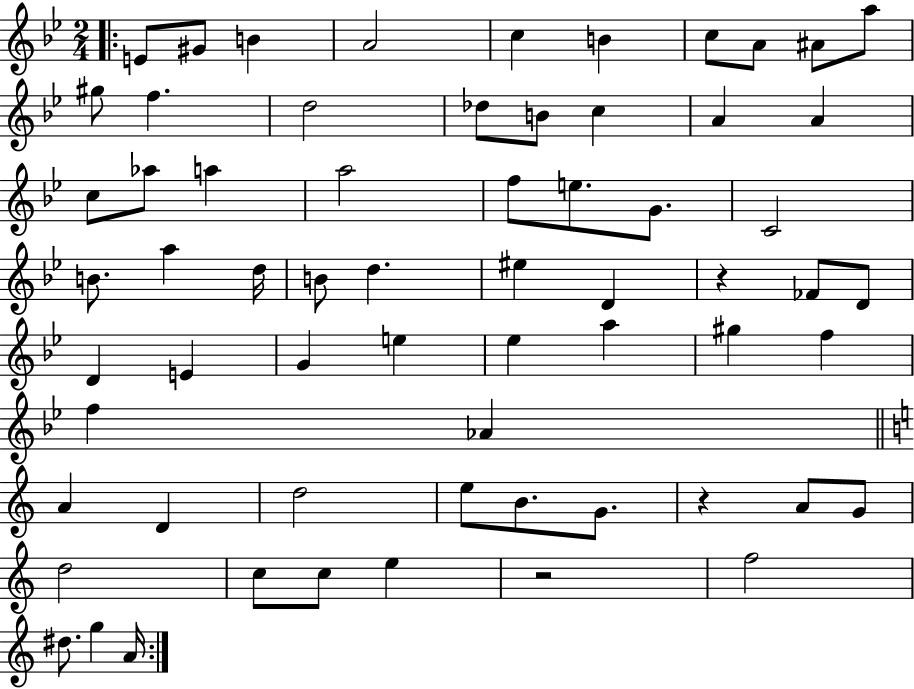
E4/e G#4/e B4/q A4/h C5/q B4/q C5/e A4/e A#4/e A5/e G#5/e F5/q. D5/h Db5/e B4/e C5/q A4/q A4/q C5/e Ab5/e A5/q A5/h F5/e E5/e. G4/e. C4/h B4/e. A5/q D5/s B4/e D5/q. E#5/q D4/q R/q Fb4/e D4/e D4/q E4/q G4/q E5/q Eb5/q A5/q G#5/q F5/q F5/q Ab4/q A4/q D4/q D5/h E5/e B4/e. G4/e. R/q A4/e G4/e D5/h C5/e C5/e E5/q R/h F5/h D#5/e. G5/q A4/s